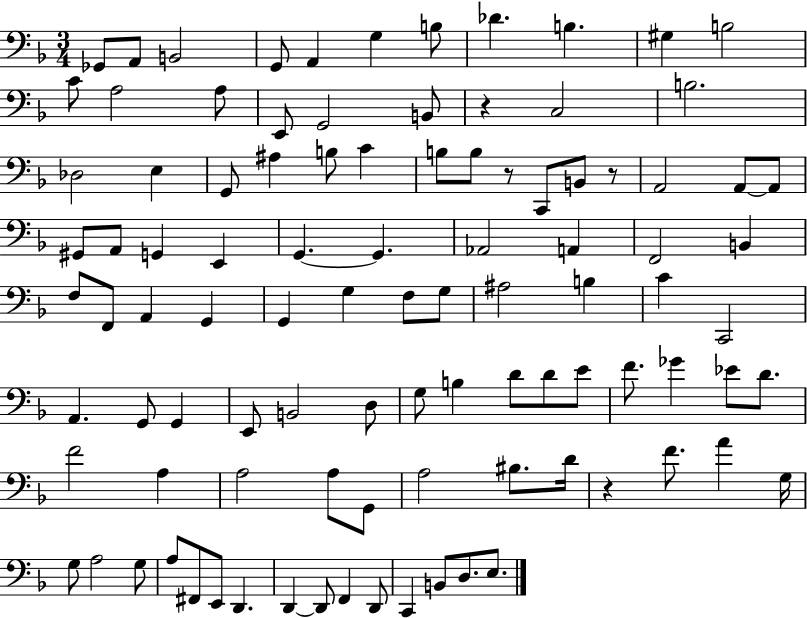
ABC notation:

X:1
T:
M:3/4
L:1/8
K:F clef=bass
_G,, A,, =B,,4 | G,, A,,2 G,2 =B, | _D3 =B,3 | ^G,2 =B,4 |
C A,4 A, | E,, G,,4 =B,, | z2 C,4 | =B,6 |
_D,4 E,2 | G,, ^A,2 =B, C2 | =B, =B, z C,, =B,, z | A,,4 A,,- A,, |
^G,, A,, =G,,2 E,,2 | G,,3- G,,3 | _A,,4 =A,,2 | F,,4 =B,,2 |
F, F,, A,,2 G,,2 | G,,2 G,2 F, G, | ^A,4 =B,2 | C2 C,,4 |
A,,3 G,, G,,2 | E,, =B,,4 D, | G, =B,2 D D E | F3/2 _G2 _E D3/2 |
F4 A,2 | A,4 A, G,, | A,4 ^B,3/2 D/2 | z2 F3/2 A2 G,/2 |
G, A,4 G, | A, ^F,, E,, D,,3 | D,,2- D,, F,,2 D,, | C,,2 =B,, D,3/2 E,3/2 |]